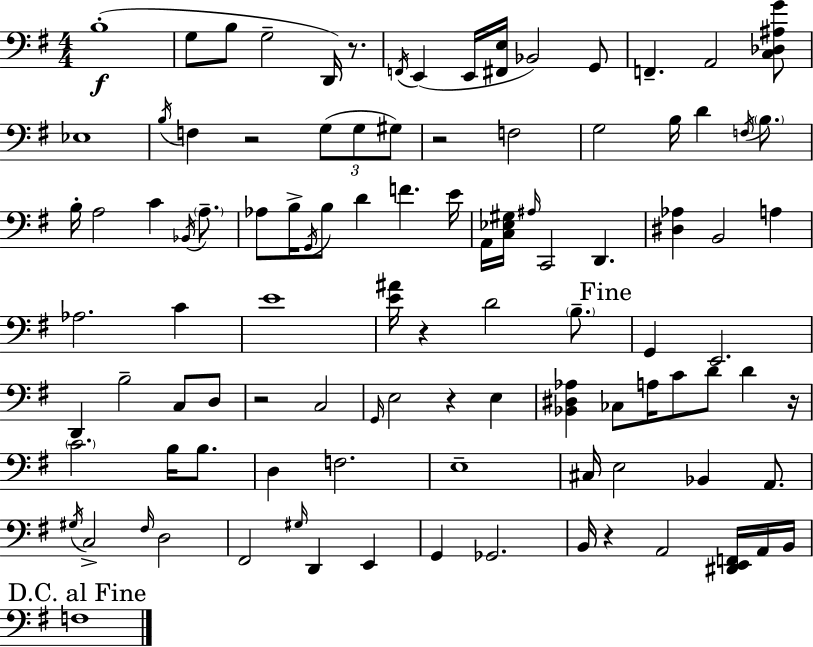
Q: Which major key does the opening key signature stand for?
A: G major